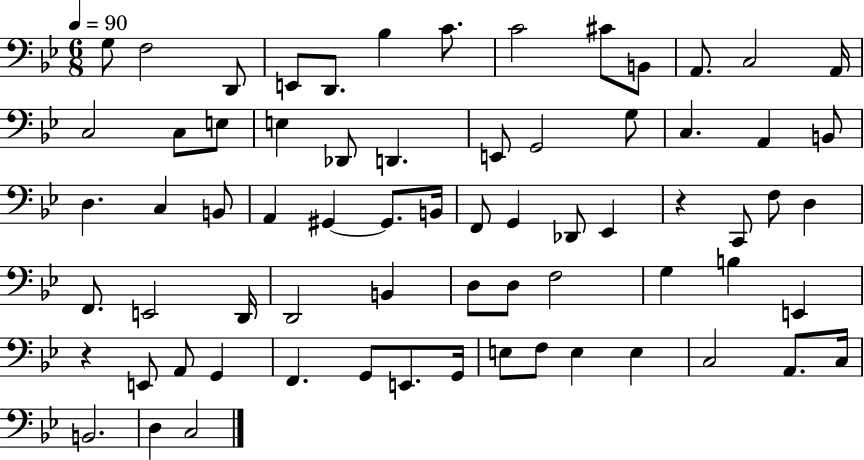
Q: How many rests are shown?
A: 2